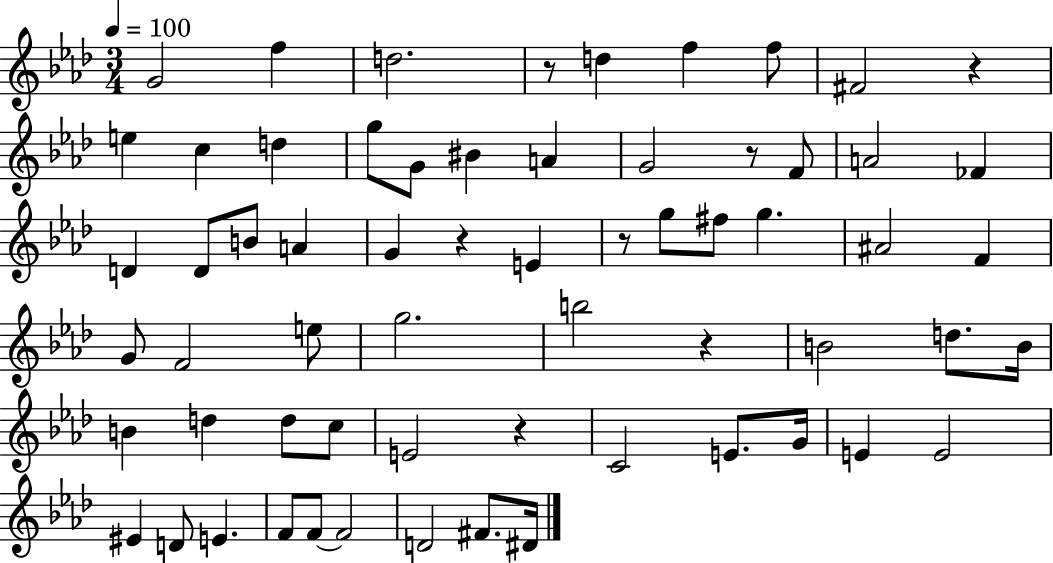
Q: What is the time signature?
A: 3/4